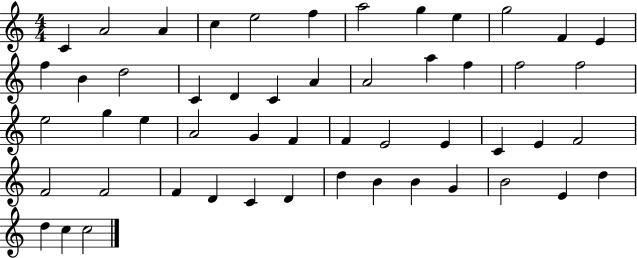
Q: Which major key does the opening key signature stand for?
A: C major